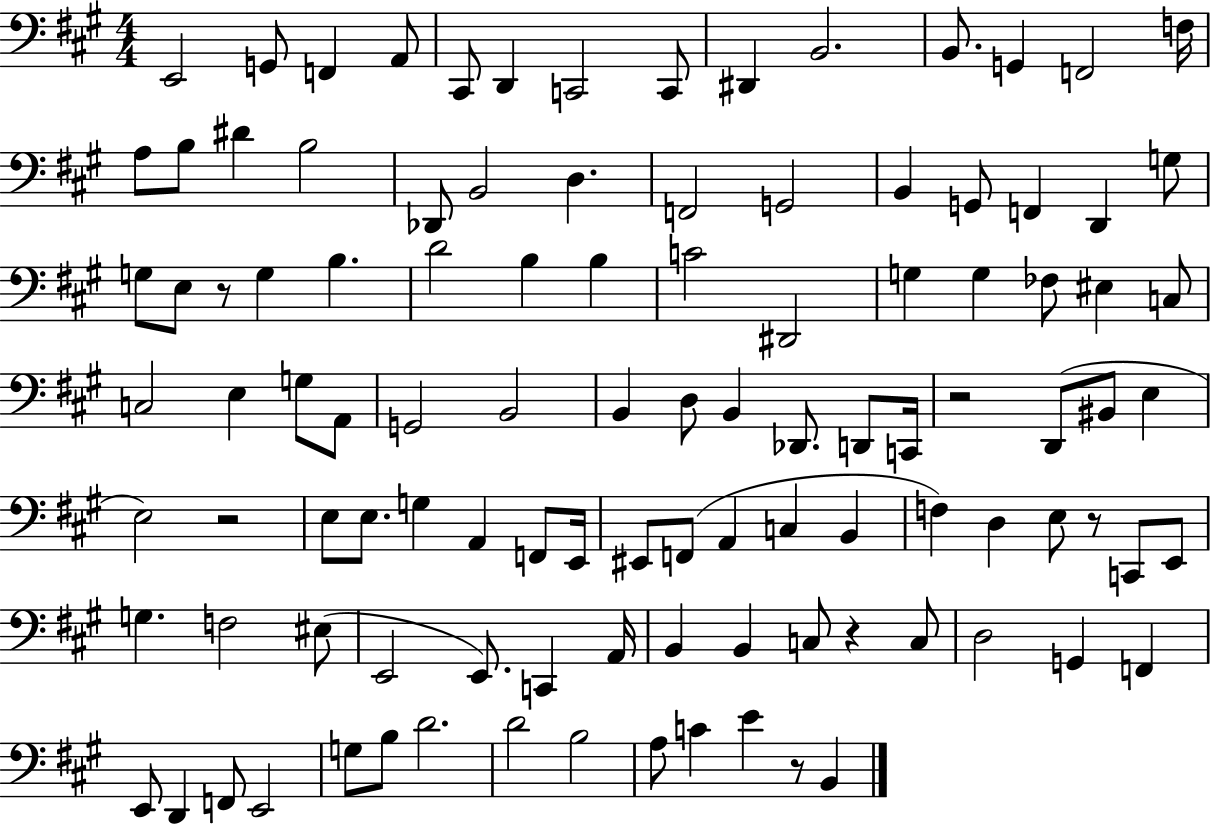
E2/h G2/e F2/q A2/e C#2/e D2/q C2/h C2/e D#2/q B2/h. B2/e. G2/q F2/h F3/s A3/e B3/e D#4/q B3/h Db2/e B2/h D3/q. F2/h G2/h B2/q G2/e F2/q D2/q G3/e G3/e E3/e R/e G3/q B3/q. D4/h B3/q B3/q C4/h D#2/h G3/q G3/q Fb3/e E#3/q C3/e C3/h E3/q G3/e A2/e G2/h B2/h B2/q D3/e B2/q Db2/e. D2/e C2/s R/h D2/e B#2/e E3/q E3/h R/h E3/e E3/e. G3/q A2/q F2/e E2/s E#2/e F2/e A2/q C3/q B2/q F3/q D3/q E3/e R/e C2/e E2/e G3/q. F3/h E#3/e E2/h E2/e. C2/q A2/s B2/q B2/q C3/e R/q C3/e D3/h G2/q F2/q E2/e D2/q F2/e E2/h G3/e B3/e D4/h. D4/h B3/h A3/e C4/q E4/q R/e B2/q